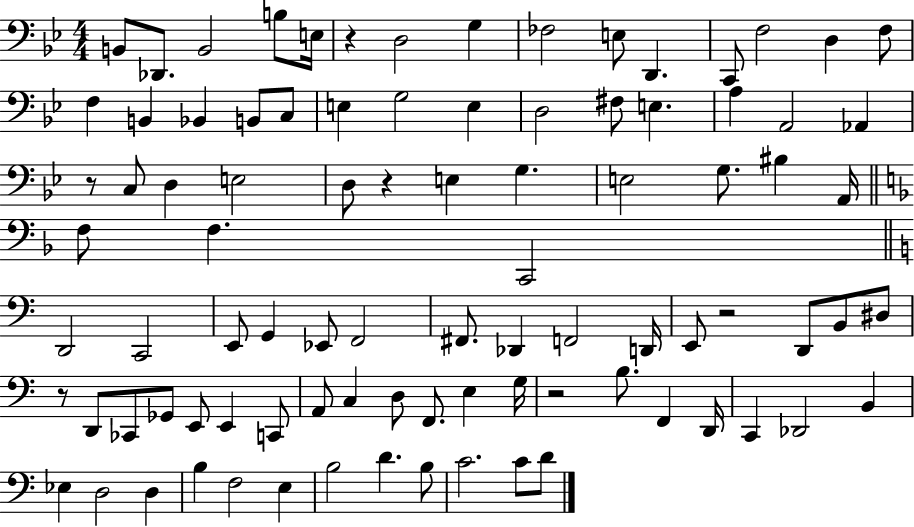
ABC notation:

X:1
T:
M:4/4
L:1/8
K:Bb clef=bass
=B,, _D,,3/2 =B,,4 =B, =E,/2 | z2 D,4 G,2 | _F,4 =E, D,,3 | C,, F,4 D,2 F, |
F,2 =B,,2 _B,,2 =B,, C, | =E,2 G,4 =E,2 | D,4 ^F, =E,3 | A,2 A,,4 _A,,2 |
z C, D,2 =E,4 | D, z2 =E,2 G,3 | =E,4 G,3/2 ^B,2 A,,/2 ||
K:F clef=bass
F, F,3 C,,4 ||
K:C clef=bass
D,,4 C,,4 | E,, G,,2 _E,, F,,4 | ^F,,3/2 _D,,2 =F,,4 =D,,/2 | E,, z4 D,, B,, ^D, |
z D,, _C,, _G,, E,, E,,2 =C,, | A,, C,2 D, F,,3/2 E,2 G,/2 | z4 B,3/2 F,,2 D,,/2 | C,,2 _D,,4 B,,2 |
_E,2 D,4 D,2 | B,2 F,4 E,2 | B,4 D3 B, | C6 C D |]